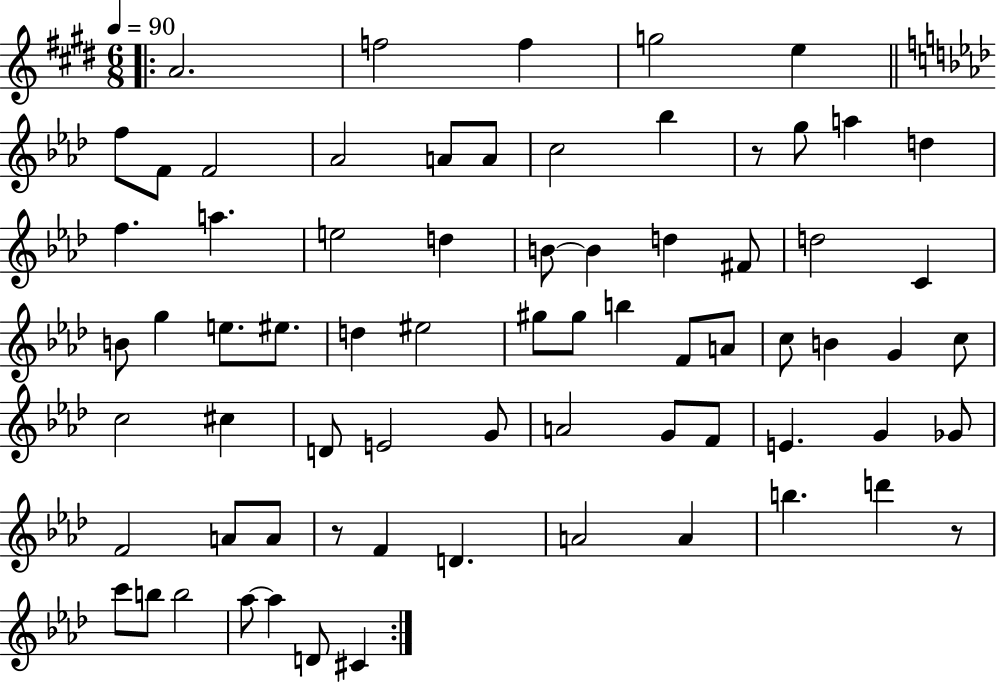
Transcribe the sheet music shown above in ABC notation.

X:1
T:
M:6/8
L:1/8
Q:1/4=90
K:E
|: A6 | =f4 =f2 | =g4 e2 ||
K:Ab
f F F4 | A4 =A =A | c4 b2 | z g =a2 =d2 |
f3 =a3 | =e4 =d2 | =B- =B2 =d2 ^F | =d4 C2 |
=B g2 =e3/2 ^e3/2 | =d2 ^e4 | ^g ^g =b2 F =A | c =B2 G2 c |
c4 ^c2 | =D =E4 G | =A4 G F | =E3 G2 _G |
F4 =A =A | z F2 =D3 | =A4 =A2 | =b3 =d'2 z |
c' =b =b4 | a- a2 =D ^C2 :|